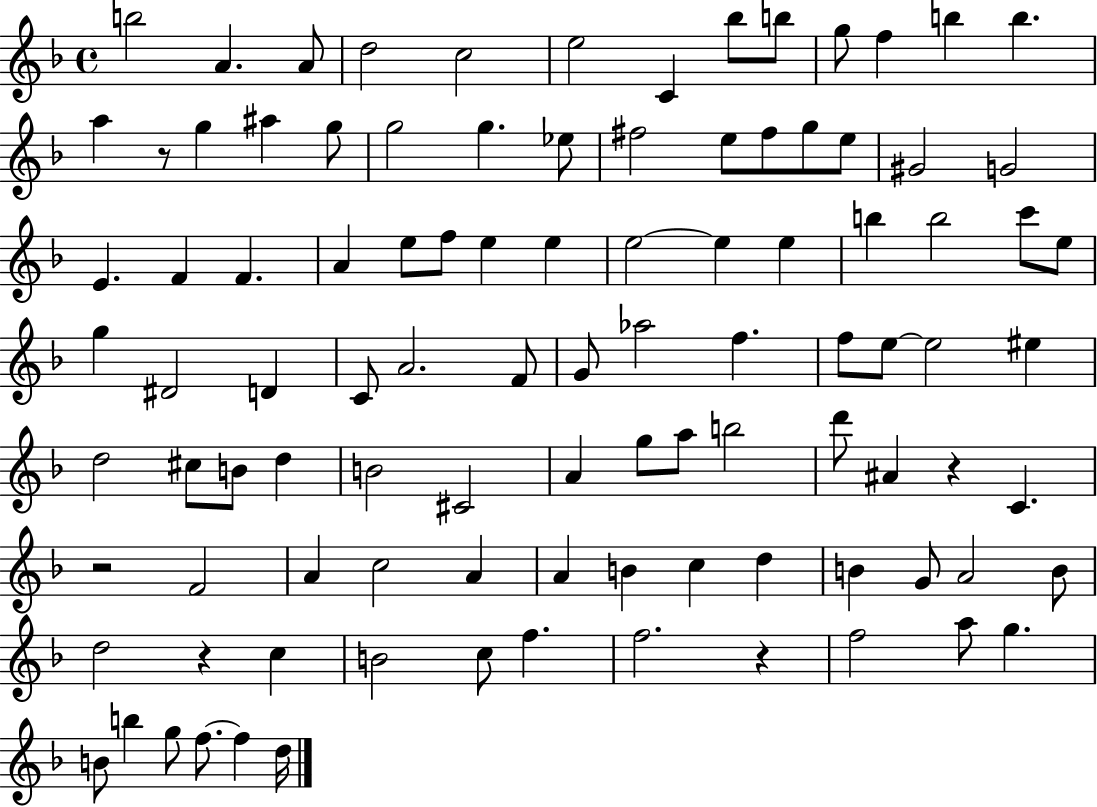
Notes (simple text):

B5/h A4/q. A4/e D5/h C5/h E5/h C4/q Bb5/e B5/e G5/e F5/q B5/q B5/q. A5/q R/e G5/q A#5/q G5/e G5/h G5/q. Eb5/e F#5/h E5/e F#5/e G5/e E5/e G#4/h G4/h E4/q. F4/q F4/q. A4/q E5/e F5/e E5/q E5/q E5/h E5/q E5/q B5/q B5/h C6/e E5/e G5/q D#4/h D4/q C4/e A4/h. F4/e G4/e Ab5/h F5/q. F5/e E5/e E5/h E#5/q D5/h C#5/e B4/e D5/q B4/h C#4/h A4/q G5/e A5/e B5/h D6/e A#4/q R/q C4/q. R/h F4/h A4/q C5/h A4/q A4/q B4/q C5/q D5/q B4/q G4/e A4/h B4/e D5/h R/q C5/q B4/h C5/e F5/q. F5/h. R/q F5/h A5/e G5/q. B4/e B5/q G5/e F5/e. F5/q D5/s